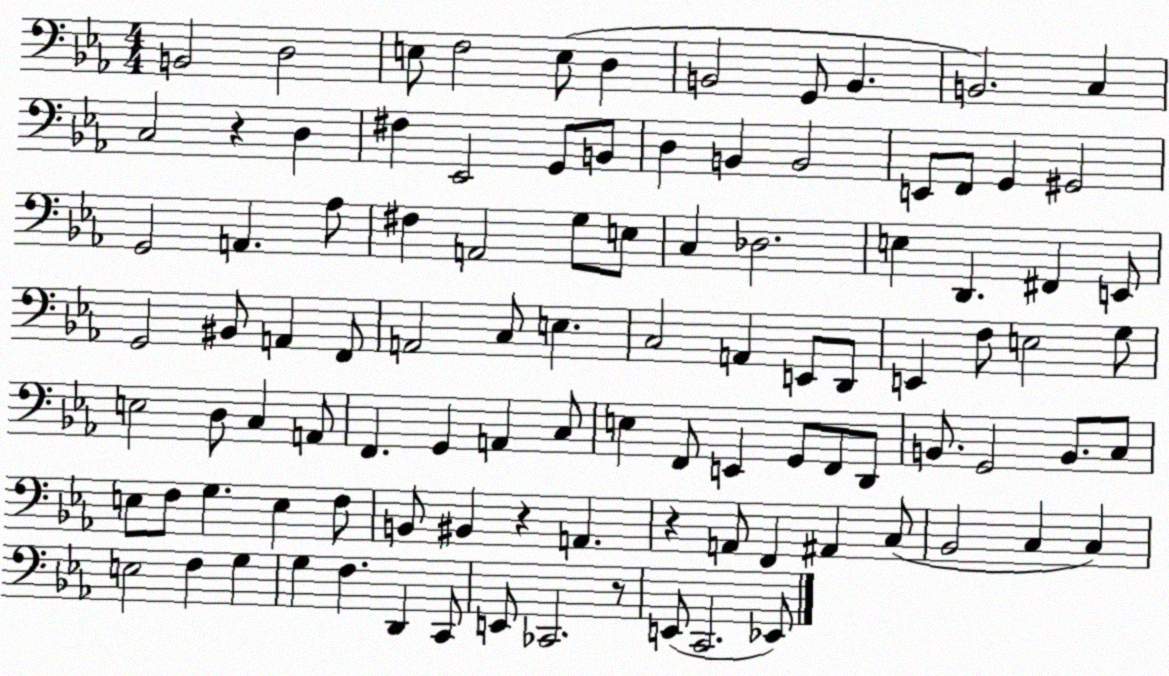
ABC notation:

X:1
T:
M:4/4
L:1/8
K:Eb clef=bass
=B,,4 D,4 | =E, F,4 (=E, D,2 | =B,,4 G,, =B,,3 | =B,,6) C,2 |
C,4 z2 D,2 | ^F,2 E,,4 G,, =B,, | D,2 =B,,2 =B,,4 | =E,, F,, G,,2 ^G,,4 |
G,,4 =A,,3 _A, | ^F,2 =A,,4 G, =E, | C,2 _D,6 | =E,2 D,,3 ^F,,2 =E,, |
G,,4 ^B,, =A,,2 F,, | =A,,4 C, =E,3 | C,4 =A,,2 =E,, D,, | =E,,2 F, =E,4 G, |
=E,4 D, C,2 =A,, | F,,3 G,,2 =A,,2 C, | =E,2 F,, =E,,2 G,, F,, D,, | =B,,3/2 G,,4 =B,,3/2 C, |
=E, F, G,3 =E,2 F, | =B,, ^B,,2 z2 =A,,3 | z2 =A,, F,,2 ^A,,2 (C, | B,,4 C,2 C,2) |
=E,4 F,2 G,2 | G,2 F,3 D,,2 C,, | =E,, _C,,6 z | (=E,, C,,6 _E,,) |]